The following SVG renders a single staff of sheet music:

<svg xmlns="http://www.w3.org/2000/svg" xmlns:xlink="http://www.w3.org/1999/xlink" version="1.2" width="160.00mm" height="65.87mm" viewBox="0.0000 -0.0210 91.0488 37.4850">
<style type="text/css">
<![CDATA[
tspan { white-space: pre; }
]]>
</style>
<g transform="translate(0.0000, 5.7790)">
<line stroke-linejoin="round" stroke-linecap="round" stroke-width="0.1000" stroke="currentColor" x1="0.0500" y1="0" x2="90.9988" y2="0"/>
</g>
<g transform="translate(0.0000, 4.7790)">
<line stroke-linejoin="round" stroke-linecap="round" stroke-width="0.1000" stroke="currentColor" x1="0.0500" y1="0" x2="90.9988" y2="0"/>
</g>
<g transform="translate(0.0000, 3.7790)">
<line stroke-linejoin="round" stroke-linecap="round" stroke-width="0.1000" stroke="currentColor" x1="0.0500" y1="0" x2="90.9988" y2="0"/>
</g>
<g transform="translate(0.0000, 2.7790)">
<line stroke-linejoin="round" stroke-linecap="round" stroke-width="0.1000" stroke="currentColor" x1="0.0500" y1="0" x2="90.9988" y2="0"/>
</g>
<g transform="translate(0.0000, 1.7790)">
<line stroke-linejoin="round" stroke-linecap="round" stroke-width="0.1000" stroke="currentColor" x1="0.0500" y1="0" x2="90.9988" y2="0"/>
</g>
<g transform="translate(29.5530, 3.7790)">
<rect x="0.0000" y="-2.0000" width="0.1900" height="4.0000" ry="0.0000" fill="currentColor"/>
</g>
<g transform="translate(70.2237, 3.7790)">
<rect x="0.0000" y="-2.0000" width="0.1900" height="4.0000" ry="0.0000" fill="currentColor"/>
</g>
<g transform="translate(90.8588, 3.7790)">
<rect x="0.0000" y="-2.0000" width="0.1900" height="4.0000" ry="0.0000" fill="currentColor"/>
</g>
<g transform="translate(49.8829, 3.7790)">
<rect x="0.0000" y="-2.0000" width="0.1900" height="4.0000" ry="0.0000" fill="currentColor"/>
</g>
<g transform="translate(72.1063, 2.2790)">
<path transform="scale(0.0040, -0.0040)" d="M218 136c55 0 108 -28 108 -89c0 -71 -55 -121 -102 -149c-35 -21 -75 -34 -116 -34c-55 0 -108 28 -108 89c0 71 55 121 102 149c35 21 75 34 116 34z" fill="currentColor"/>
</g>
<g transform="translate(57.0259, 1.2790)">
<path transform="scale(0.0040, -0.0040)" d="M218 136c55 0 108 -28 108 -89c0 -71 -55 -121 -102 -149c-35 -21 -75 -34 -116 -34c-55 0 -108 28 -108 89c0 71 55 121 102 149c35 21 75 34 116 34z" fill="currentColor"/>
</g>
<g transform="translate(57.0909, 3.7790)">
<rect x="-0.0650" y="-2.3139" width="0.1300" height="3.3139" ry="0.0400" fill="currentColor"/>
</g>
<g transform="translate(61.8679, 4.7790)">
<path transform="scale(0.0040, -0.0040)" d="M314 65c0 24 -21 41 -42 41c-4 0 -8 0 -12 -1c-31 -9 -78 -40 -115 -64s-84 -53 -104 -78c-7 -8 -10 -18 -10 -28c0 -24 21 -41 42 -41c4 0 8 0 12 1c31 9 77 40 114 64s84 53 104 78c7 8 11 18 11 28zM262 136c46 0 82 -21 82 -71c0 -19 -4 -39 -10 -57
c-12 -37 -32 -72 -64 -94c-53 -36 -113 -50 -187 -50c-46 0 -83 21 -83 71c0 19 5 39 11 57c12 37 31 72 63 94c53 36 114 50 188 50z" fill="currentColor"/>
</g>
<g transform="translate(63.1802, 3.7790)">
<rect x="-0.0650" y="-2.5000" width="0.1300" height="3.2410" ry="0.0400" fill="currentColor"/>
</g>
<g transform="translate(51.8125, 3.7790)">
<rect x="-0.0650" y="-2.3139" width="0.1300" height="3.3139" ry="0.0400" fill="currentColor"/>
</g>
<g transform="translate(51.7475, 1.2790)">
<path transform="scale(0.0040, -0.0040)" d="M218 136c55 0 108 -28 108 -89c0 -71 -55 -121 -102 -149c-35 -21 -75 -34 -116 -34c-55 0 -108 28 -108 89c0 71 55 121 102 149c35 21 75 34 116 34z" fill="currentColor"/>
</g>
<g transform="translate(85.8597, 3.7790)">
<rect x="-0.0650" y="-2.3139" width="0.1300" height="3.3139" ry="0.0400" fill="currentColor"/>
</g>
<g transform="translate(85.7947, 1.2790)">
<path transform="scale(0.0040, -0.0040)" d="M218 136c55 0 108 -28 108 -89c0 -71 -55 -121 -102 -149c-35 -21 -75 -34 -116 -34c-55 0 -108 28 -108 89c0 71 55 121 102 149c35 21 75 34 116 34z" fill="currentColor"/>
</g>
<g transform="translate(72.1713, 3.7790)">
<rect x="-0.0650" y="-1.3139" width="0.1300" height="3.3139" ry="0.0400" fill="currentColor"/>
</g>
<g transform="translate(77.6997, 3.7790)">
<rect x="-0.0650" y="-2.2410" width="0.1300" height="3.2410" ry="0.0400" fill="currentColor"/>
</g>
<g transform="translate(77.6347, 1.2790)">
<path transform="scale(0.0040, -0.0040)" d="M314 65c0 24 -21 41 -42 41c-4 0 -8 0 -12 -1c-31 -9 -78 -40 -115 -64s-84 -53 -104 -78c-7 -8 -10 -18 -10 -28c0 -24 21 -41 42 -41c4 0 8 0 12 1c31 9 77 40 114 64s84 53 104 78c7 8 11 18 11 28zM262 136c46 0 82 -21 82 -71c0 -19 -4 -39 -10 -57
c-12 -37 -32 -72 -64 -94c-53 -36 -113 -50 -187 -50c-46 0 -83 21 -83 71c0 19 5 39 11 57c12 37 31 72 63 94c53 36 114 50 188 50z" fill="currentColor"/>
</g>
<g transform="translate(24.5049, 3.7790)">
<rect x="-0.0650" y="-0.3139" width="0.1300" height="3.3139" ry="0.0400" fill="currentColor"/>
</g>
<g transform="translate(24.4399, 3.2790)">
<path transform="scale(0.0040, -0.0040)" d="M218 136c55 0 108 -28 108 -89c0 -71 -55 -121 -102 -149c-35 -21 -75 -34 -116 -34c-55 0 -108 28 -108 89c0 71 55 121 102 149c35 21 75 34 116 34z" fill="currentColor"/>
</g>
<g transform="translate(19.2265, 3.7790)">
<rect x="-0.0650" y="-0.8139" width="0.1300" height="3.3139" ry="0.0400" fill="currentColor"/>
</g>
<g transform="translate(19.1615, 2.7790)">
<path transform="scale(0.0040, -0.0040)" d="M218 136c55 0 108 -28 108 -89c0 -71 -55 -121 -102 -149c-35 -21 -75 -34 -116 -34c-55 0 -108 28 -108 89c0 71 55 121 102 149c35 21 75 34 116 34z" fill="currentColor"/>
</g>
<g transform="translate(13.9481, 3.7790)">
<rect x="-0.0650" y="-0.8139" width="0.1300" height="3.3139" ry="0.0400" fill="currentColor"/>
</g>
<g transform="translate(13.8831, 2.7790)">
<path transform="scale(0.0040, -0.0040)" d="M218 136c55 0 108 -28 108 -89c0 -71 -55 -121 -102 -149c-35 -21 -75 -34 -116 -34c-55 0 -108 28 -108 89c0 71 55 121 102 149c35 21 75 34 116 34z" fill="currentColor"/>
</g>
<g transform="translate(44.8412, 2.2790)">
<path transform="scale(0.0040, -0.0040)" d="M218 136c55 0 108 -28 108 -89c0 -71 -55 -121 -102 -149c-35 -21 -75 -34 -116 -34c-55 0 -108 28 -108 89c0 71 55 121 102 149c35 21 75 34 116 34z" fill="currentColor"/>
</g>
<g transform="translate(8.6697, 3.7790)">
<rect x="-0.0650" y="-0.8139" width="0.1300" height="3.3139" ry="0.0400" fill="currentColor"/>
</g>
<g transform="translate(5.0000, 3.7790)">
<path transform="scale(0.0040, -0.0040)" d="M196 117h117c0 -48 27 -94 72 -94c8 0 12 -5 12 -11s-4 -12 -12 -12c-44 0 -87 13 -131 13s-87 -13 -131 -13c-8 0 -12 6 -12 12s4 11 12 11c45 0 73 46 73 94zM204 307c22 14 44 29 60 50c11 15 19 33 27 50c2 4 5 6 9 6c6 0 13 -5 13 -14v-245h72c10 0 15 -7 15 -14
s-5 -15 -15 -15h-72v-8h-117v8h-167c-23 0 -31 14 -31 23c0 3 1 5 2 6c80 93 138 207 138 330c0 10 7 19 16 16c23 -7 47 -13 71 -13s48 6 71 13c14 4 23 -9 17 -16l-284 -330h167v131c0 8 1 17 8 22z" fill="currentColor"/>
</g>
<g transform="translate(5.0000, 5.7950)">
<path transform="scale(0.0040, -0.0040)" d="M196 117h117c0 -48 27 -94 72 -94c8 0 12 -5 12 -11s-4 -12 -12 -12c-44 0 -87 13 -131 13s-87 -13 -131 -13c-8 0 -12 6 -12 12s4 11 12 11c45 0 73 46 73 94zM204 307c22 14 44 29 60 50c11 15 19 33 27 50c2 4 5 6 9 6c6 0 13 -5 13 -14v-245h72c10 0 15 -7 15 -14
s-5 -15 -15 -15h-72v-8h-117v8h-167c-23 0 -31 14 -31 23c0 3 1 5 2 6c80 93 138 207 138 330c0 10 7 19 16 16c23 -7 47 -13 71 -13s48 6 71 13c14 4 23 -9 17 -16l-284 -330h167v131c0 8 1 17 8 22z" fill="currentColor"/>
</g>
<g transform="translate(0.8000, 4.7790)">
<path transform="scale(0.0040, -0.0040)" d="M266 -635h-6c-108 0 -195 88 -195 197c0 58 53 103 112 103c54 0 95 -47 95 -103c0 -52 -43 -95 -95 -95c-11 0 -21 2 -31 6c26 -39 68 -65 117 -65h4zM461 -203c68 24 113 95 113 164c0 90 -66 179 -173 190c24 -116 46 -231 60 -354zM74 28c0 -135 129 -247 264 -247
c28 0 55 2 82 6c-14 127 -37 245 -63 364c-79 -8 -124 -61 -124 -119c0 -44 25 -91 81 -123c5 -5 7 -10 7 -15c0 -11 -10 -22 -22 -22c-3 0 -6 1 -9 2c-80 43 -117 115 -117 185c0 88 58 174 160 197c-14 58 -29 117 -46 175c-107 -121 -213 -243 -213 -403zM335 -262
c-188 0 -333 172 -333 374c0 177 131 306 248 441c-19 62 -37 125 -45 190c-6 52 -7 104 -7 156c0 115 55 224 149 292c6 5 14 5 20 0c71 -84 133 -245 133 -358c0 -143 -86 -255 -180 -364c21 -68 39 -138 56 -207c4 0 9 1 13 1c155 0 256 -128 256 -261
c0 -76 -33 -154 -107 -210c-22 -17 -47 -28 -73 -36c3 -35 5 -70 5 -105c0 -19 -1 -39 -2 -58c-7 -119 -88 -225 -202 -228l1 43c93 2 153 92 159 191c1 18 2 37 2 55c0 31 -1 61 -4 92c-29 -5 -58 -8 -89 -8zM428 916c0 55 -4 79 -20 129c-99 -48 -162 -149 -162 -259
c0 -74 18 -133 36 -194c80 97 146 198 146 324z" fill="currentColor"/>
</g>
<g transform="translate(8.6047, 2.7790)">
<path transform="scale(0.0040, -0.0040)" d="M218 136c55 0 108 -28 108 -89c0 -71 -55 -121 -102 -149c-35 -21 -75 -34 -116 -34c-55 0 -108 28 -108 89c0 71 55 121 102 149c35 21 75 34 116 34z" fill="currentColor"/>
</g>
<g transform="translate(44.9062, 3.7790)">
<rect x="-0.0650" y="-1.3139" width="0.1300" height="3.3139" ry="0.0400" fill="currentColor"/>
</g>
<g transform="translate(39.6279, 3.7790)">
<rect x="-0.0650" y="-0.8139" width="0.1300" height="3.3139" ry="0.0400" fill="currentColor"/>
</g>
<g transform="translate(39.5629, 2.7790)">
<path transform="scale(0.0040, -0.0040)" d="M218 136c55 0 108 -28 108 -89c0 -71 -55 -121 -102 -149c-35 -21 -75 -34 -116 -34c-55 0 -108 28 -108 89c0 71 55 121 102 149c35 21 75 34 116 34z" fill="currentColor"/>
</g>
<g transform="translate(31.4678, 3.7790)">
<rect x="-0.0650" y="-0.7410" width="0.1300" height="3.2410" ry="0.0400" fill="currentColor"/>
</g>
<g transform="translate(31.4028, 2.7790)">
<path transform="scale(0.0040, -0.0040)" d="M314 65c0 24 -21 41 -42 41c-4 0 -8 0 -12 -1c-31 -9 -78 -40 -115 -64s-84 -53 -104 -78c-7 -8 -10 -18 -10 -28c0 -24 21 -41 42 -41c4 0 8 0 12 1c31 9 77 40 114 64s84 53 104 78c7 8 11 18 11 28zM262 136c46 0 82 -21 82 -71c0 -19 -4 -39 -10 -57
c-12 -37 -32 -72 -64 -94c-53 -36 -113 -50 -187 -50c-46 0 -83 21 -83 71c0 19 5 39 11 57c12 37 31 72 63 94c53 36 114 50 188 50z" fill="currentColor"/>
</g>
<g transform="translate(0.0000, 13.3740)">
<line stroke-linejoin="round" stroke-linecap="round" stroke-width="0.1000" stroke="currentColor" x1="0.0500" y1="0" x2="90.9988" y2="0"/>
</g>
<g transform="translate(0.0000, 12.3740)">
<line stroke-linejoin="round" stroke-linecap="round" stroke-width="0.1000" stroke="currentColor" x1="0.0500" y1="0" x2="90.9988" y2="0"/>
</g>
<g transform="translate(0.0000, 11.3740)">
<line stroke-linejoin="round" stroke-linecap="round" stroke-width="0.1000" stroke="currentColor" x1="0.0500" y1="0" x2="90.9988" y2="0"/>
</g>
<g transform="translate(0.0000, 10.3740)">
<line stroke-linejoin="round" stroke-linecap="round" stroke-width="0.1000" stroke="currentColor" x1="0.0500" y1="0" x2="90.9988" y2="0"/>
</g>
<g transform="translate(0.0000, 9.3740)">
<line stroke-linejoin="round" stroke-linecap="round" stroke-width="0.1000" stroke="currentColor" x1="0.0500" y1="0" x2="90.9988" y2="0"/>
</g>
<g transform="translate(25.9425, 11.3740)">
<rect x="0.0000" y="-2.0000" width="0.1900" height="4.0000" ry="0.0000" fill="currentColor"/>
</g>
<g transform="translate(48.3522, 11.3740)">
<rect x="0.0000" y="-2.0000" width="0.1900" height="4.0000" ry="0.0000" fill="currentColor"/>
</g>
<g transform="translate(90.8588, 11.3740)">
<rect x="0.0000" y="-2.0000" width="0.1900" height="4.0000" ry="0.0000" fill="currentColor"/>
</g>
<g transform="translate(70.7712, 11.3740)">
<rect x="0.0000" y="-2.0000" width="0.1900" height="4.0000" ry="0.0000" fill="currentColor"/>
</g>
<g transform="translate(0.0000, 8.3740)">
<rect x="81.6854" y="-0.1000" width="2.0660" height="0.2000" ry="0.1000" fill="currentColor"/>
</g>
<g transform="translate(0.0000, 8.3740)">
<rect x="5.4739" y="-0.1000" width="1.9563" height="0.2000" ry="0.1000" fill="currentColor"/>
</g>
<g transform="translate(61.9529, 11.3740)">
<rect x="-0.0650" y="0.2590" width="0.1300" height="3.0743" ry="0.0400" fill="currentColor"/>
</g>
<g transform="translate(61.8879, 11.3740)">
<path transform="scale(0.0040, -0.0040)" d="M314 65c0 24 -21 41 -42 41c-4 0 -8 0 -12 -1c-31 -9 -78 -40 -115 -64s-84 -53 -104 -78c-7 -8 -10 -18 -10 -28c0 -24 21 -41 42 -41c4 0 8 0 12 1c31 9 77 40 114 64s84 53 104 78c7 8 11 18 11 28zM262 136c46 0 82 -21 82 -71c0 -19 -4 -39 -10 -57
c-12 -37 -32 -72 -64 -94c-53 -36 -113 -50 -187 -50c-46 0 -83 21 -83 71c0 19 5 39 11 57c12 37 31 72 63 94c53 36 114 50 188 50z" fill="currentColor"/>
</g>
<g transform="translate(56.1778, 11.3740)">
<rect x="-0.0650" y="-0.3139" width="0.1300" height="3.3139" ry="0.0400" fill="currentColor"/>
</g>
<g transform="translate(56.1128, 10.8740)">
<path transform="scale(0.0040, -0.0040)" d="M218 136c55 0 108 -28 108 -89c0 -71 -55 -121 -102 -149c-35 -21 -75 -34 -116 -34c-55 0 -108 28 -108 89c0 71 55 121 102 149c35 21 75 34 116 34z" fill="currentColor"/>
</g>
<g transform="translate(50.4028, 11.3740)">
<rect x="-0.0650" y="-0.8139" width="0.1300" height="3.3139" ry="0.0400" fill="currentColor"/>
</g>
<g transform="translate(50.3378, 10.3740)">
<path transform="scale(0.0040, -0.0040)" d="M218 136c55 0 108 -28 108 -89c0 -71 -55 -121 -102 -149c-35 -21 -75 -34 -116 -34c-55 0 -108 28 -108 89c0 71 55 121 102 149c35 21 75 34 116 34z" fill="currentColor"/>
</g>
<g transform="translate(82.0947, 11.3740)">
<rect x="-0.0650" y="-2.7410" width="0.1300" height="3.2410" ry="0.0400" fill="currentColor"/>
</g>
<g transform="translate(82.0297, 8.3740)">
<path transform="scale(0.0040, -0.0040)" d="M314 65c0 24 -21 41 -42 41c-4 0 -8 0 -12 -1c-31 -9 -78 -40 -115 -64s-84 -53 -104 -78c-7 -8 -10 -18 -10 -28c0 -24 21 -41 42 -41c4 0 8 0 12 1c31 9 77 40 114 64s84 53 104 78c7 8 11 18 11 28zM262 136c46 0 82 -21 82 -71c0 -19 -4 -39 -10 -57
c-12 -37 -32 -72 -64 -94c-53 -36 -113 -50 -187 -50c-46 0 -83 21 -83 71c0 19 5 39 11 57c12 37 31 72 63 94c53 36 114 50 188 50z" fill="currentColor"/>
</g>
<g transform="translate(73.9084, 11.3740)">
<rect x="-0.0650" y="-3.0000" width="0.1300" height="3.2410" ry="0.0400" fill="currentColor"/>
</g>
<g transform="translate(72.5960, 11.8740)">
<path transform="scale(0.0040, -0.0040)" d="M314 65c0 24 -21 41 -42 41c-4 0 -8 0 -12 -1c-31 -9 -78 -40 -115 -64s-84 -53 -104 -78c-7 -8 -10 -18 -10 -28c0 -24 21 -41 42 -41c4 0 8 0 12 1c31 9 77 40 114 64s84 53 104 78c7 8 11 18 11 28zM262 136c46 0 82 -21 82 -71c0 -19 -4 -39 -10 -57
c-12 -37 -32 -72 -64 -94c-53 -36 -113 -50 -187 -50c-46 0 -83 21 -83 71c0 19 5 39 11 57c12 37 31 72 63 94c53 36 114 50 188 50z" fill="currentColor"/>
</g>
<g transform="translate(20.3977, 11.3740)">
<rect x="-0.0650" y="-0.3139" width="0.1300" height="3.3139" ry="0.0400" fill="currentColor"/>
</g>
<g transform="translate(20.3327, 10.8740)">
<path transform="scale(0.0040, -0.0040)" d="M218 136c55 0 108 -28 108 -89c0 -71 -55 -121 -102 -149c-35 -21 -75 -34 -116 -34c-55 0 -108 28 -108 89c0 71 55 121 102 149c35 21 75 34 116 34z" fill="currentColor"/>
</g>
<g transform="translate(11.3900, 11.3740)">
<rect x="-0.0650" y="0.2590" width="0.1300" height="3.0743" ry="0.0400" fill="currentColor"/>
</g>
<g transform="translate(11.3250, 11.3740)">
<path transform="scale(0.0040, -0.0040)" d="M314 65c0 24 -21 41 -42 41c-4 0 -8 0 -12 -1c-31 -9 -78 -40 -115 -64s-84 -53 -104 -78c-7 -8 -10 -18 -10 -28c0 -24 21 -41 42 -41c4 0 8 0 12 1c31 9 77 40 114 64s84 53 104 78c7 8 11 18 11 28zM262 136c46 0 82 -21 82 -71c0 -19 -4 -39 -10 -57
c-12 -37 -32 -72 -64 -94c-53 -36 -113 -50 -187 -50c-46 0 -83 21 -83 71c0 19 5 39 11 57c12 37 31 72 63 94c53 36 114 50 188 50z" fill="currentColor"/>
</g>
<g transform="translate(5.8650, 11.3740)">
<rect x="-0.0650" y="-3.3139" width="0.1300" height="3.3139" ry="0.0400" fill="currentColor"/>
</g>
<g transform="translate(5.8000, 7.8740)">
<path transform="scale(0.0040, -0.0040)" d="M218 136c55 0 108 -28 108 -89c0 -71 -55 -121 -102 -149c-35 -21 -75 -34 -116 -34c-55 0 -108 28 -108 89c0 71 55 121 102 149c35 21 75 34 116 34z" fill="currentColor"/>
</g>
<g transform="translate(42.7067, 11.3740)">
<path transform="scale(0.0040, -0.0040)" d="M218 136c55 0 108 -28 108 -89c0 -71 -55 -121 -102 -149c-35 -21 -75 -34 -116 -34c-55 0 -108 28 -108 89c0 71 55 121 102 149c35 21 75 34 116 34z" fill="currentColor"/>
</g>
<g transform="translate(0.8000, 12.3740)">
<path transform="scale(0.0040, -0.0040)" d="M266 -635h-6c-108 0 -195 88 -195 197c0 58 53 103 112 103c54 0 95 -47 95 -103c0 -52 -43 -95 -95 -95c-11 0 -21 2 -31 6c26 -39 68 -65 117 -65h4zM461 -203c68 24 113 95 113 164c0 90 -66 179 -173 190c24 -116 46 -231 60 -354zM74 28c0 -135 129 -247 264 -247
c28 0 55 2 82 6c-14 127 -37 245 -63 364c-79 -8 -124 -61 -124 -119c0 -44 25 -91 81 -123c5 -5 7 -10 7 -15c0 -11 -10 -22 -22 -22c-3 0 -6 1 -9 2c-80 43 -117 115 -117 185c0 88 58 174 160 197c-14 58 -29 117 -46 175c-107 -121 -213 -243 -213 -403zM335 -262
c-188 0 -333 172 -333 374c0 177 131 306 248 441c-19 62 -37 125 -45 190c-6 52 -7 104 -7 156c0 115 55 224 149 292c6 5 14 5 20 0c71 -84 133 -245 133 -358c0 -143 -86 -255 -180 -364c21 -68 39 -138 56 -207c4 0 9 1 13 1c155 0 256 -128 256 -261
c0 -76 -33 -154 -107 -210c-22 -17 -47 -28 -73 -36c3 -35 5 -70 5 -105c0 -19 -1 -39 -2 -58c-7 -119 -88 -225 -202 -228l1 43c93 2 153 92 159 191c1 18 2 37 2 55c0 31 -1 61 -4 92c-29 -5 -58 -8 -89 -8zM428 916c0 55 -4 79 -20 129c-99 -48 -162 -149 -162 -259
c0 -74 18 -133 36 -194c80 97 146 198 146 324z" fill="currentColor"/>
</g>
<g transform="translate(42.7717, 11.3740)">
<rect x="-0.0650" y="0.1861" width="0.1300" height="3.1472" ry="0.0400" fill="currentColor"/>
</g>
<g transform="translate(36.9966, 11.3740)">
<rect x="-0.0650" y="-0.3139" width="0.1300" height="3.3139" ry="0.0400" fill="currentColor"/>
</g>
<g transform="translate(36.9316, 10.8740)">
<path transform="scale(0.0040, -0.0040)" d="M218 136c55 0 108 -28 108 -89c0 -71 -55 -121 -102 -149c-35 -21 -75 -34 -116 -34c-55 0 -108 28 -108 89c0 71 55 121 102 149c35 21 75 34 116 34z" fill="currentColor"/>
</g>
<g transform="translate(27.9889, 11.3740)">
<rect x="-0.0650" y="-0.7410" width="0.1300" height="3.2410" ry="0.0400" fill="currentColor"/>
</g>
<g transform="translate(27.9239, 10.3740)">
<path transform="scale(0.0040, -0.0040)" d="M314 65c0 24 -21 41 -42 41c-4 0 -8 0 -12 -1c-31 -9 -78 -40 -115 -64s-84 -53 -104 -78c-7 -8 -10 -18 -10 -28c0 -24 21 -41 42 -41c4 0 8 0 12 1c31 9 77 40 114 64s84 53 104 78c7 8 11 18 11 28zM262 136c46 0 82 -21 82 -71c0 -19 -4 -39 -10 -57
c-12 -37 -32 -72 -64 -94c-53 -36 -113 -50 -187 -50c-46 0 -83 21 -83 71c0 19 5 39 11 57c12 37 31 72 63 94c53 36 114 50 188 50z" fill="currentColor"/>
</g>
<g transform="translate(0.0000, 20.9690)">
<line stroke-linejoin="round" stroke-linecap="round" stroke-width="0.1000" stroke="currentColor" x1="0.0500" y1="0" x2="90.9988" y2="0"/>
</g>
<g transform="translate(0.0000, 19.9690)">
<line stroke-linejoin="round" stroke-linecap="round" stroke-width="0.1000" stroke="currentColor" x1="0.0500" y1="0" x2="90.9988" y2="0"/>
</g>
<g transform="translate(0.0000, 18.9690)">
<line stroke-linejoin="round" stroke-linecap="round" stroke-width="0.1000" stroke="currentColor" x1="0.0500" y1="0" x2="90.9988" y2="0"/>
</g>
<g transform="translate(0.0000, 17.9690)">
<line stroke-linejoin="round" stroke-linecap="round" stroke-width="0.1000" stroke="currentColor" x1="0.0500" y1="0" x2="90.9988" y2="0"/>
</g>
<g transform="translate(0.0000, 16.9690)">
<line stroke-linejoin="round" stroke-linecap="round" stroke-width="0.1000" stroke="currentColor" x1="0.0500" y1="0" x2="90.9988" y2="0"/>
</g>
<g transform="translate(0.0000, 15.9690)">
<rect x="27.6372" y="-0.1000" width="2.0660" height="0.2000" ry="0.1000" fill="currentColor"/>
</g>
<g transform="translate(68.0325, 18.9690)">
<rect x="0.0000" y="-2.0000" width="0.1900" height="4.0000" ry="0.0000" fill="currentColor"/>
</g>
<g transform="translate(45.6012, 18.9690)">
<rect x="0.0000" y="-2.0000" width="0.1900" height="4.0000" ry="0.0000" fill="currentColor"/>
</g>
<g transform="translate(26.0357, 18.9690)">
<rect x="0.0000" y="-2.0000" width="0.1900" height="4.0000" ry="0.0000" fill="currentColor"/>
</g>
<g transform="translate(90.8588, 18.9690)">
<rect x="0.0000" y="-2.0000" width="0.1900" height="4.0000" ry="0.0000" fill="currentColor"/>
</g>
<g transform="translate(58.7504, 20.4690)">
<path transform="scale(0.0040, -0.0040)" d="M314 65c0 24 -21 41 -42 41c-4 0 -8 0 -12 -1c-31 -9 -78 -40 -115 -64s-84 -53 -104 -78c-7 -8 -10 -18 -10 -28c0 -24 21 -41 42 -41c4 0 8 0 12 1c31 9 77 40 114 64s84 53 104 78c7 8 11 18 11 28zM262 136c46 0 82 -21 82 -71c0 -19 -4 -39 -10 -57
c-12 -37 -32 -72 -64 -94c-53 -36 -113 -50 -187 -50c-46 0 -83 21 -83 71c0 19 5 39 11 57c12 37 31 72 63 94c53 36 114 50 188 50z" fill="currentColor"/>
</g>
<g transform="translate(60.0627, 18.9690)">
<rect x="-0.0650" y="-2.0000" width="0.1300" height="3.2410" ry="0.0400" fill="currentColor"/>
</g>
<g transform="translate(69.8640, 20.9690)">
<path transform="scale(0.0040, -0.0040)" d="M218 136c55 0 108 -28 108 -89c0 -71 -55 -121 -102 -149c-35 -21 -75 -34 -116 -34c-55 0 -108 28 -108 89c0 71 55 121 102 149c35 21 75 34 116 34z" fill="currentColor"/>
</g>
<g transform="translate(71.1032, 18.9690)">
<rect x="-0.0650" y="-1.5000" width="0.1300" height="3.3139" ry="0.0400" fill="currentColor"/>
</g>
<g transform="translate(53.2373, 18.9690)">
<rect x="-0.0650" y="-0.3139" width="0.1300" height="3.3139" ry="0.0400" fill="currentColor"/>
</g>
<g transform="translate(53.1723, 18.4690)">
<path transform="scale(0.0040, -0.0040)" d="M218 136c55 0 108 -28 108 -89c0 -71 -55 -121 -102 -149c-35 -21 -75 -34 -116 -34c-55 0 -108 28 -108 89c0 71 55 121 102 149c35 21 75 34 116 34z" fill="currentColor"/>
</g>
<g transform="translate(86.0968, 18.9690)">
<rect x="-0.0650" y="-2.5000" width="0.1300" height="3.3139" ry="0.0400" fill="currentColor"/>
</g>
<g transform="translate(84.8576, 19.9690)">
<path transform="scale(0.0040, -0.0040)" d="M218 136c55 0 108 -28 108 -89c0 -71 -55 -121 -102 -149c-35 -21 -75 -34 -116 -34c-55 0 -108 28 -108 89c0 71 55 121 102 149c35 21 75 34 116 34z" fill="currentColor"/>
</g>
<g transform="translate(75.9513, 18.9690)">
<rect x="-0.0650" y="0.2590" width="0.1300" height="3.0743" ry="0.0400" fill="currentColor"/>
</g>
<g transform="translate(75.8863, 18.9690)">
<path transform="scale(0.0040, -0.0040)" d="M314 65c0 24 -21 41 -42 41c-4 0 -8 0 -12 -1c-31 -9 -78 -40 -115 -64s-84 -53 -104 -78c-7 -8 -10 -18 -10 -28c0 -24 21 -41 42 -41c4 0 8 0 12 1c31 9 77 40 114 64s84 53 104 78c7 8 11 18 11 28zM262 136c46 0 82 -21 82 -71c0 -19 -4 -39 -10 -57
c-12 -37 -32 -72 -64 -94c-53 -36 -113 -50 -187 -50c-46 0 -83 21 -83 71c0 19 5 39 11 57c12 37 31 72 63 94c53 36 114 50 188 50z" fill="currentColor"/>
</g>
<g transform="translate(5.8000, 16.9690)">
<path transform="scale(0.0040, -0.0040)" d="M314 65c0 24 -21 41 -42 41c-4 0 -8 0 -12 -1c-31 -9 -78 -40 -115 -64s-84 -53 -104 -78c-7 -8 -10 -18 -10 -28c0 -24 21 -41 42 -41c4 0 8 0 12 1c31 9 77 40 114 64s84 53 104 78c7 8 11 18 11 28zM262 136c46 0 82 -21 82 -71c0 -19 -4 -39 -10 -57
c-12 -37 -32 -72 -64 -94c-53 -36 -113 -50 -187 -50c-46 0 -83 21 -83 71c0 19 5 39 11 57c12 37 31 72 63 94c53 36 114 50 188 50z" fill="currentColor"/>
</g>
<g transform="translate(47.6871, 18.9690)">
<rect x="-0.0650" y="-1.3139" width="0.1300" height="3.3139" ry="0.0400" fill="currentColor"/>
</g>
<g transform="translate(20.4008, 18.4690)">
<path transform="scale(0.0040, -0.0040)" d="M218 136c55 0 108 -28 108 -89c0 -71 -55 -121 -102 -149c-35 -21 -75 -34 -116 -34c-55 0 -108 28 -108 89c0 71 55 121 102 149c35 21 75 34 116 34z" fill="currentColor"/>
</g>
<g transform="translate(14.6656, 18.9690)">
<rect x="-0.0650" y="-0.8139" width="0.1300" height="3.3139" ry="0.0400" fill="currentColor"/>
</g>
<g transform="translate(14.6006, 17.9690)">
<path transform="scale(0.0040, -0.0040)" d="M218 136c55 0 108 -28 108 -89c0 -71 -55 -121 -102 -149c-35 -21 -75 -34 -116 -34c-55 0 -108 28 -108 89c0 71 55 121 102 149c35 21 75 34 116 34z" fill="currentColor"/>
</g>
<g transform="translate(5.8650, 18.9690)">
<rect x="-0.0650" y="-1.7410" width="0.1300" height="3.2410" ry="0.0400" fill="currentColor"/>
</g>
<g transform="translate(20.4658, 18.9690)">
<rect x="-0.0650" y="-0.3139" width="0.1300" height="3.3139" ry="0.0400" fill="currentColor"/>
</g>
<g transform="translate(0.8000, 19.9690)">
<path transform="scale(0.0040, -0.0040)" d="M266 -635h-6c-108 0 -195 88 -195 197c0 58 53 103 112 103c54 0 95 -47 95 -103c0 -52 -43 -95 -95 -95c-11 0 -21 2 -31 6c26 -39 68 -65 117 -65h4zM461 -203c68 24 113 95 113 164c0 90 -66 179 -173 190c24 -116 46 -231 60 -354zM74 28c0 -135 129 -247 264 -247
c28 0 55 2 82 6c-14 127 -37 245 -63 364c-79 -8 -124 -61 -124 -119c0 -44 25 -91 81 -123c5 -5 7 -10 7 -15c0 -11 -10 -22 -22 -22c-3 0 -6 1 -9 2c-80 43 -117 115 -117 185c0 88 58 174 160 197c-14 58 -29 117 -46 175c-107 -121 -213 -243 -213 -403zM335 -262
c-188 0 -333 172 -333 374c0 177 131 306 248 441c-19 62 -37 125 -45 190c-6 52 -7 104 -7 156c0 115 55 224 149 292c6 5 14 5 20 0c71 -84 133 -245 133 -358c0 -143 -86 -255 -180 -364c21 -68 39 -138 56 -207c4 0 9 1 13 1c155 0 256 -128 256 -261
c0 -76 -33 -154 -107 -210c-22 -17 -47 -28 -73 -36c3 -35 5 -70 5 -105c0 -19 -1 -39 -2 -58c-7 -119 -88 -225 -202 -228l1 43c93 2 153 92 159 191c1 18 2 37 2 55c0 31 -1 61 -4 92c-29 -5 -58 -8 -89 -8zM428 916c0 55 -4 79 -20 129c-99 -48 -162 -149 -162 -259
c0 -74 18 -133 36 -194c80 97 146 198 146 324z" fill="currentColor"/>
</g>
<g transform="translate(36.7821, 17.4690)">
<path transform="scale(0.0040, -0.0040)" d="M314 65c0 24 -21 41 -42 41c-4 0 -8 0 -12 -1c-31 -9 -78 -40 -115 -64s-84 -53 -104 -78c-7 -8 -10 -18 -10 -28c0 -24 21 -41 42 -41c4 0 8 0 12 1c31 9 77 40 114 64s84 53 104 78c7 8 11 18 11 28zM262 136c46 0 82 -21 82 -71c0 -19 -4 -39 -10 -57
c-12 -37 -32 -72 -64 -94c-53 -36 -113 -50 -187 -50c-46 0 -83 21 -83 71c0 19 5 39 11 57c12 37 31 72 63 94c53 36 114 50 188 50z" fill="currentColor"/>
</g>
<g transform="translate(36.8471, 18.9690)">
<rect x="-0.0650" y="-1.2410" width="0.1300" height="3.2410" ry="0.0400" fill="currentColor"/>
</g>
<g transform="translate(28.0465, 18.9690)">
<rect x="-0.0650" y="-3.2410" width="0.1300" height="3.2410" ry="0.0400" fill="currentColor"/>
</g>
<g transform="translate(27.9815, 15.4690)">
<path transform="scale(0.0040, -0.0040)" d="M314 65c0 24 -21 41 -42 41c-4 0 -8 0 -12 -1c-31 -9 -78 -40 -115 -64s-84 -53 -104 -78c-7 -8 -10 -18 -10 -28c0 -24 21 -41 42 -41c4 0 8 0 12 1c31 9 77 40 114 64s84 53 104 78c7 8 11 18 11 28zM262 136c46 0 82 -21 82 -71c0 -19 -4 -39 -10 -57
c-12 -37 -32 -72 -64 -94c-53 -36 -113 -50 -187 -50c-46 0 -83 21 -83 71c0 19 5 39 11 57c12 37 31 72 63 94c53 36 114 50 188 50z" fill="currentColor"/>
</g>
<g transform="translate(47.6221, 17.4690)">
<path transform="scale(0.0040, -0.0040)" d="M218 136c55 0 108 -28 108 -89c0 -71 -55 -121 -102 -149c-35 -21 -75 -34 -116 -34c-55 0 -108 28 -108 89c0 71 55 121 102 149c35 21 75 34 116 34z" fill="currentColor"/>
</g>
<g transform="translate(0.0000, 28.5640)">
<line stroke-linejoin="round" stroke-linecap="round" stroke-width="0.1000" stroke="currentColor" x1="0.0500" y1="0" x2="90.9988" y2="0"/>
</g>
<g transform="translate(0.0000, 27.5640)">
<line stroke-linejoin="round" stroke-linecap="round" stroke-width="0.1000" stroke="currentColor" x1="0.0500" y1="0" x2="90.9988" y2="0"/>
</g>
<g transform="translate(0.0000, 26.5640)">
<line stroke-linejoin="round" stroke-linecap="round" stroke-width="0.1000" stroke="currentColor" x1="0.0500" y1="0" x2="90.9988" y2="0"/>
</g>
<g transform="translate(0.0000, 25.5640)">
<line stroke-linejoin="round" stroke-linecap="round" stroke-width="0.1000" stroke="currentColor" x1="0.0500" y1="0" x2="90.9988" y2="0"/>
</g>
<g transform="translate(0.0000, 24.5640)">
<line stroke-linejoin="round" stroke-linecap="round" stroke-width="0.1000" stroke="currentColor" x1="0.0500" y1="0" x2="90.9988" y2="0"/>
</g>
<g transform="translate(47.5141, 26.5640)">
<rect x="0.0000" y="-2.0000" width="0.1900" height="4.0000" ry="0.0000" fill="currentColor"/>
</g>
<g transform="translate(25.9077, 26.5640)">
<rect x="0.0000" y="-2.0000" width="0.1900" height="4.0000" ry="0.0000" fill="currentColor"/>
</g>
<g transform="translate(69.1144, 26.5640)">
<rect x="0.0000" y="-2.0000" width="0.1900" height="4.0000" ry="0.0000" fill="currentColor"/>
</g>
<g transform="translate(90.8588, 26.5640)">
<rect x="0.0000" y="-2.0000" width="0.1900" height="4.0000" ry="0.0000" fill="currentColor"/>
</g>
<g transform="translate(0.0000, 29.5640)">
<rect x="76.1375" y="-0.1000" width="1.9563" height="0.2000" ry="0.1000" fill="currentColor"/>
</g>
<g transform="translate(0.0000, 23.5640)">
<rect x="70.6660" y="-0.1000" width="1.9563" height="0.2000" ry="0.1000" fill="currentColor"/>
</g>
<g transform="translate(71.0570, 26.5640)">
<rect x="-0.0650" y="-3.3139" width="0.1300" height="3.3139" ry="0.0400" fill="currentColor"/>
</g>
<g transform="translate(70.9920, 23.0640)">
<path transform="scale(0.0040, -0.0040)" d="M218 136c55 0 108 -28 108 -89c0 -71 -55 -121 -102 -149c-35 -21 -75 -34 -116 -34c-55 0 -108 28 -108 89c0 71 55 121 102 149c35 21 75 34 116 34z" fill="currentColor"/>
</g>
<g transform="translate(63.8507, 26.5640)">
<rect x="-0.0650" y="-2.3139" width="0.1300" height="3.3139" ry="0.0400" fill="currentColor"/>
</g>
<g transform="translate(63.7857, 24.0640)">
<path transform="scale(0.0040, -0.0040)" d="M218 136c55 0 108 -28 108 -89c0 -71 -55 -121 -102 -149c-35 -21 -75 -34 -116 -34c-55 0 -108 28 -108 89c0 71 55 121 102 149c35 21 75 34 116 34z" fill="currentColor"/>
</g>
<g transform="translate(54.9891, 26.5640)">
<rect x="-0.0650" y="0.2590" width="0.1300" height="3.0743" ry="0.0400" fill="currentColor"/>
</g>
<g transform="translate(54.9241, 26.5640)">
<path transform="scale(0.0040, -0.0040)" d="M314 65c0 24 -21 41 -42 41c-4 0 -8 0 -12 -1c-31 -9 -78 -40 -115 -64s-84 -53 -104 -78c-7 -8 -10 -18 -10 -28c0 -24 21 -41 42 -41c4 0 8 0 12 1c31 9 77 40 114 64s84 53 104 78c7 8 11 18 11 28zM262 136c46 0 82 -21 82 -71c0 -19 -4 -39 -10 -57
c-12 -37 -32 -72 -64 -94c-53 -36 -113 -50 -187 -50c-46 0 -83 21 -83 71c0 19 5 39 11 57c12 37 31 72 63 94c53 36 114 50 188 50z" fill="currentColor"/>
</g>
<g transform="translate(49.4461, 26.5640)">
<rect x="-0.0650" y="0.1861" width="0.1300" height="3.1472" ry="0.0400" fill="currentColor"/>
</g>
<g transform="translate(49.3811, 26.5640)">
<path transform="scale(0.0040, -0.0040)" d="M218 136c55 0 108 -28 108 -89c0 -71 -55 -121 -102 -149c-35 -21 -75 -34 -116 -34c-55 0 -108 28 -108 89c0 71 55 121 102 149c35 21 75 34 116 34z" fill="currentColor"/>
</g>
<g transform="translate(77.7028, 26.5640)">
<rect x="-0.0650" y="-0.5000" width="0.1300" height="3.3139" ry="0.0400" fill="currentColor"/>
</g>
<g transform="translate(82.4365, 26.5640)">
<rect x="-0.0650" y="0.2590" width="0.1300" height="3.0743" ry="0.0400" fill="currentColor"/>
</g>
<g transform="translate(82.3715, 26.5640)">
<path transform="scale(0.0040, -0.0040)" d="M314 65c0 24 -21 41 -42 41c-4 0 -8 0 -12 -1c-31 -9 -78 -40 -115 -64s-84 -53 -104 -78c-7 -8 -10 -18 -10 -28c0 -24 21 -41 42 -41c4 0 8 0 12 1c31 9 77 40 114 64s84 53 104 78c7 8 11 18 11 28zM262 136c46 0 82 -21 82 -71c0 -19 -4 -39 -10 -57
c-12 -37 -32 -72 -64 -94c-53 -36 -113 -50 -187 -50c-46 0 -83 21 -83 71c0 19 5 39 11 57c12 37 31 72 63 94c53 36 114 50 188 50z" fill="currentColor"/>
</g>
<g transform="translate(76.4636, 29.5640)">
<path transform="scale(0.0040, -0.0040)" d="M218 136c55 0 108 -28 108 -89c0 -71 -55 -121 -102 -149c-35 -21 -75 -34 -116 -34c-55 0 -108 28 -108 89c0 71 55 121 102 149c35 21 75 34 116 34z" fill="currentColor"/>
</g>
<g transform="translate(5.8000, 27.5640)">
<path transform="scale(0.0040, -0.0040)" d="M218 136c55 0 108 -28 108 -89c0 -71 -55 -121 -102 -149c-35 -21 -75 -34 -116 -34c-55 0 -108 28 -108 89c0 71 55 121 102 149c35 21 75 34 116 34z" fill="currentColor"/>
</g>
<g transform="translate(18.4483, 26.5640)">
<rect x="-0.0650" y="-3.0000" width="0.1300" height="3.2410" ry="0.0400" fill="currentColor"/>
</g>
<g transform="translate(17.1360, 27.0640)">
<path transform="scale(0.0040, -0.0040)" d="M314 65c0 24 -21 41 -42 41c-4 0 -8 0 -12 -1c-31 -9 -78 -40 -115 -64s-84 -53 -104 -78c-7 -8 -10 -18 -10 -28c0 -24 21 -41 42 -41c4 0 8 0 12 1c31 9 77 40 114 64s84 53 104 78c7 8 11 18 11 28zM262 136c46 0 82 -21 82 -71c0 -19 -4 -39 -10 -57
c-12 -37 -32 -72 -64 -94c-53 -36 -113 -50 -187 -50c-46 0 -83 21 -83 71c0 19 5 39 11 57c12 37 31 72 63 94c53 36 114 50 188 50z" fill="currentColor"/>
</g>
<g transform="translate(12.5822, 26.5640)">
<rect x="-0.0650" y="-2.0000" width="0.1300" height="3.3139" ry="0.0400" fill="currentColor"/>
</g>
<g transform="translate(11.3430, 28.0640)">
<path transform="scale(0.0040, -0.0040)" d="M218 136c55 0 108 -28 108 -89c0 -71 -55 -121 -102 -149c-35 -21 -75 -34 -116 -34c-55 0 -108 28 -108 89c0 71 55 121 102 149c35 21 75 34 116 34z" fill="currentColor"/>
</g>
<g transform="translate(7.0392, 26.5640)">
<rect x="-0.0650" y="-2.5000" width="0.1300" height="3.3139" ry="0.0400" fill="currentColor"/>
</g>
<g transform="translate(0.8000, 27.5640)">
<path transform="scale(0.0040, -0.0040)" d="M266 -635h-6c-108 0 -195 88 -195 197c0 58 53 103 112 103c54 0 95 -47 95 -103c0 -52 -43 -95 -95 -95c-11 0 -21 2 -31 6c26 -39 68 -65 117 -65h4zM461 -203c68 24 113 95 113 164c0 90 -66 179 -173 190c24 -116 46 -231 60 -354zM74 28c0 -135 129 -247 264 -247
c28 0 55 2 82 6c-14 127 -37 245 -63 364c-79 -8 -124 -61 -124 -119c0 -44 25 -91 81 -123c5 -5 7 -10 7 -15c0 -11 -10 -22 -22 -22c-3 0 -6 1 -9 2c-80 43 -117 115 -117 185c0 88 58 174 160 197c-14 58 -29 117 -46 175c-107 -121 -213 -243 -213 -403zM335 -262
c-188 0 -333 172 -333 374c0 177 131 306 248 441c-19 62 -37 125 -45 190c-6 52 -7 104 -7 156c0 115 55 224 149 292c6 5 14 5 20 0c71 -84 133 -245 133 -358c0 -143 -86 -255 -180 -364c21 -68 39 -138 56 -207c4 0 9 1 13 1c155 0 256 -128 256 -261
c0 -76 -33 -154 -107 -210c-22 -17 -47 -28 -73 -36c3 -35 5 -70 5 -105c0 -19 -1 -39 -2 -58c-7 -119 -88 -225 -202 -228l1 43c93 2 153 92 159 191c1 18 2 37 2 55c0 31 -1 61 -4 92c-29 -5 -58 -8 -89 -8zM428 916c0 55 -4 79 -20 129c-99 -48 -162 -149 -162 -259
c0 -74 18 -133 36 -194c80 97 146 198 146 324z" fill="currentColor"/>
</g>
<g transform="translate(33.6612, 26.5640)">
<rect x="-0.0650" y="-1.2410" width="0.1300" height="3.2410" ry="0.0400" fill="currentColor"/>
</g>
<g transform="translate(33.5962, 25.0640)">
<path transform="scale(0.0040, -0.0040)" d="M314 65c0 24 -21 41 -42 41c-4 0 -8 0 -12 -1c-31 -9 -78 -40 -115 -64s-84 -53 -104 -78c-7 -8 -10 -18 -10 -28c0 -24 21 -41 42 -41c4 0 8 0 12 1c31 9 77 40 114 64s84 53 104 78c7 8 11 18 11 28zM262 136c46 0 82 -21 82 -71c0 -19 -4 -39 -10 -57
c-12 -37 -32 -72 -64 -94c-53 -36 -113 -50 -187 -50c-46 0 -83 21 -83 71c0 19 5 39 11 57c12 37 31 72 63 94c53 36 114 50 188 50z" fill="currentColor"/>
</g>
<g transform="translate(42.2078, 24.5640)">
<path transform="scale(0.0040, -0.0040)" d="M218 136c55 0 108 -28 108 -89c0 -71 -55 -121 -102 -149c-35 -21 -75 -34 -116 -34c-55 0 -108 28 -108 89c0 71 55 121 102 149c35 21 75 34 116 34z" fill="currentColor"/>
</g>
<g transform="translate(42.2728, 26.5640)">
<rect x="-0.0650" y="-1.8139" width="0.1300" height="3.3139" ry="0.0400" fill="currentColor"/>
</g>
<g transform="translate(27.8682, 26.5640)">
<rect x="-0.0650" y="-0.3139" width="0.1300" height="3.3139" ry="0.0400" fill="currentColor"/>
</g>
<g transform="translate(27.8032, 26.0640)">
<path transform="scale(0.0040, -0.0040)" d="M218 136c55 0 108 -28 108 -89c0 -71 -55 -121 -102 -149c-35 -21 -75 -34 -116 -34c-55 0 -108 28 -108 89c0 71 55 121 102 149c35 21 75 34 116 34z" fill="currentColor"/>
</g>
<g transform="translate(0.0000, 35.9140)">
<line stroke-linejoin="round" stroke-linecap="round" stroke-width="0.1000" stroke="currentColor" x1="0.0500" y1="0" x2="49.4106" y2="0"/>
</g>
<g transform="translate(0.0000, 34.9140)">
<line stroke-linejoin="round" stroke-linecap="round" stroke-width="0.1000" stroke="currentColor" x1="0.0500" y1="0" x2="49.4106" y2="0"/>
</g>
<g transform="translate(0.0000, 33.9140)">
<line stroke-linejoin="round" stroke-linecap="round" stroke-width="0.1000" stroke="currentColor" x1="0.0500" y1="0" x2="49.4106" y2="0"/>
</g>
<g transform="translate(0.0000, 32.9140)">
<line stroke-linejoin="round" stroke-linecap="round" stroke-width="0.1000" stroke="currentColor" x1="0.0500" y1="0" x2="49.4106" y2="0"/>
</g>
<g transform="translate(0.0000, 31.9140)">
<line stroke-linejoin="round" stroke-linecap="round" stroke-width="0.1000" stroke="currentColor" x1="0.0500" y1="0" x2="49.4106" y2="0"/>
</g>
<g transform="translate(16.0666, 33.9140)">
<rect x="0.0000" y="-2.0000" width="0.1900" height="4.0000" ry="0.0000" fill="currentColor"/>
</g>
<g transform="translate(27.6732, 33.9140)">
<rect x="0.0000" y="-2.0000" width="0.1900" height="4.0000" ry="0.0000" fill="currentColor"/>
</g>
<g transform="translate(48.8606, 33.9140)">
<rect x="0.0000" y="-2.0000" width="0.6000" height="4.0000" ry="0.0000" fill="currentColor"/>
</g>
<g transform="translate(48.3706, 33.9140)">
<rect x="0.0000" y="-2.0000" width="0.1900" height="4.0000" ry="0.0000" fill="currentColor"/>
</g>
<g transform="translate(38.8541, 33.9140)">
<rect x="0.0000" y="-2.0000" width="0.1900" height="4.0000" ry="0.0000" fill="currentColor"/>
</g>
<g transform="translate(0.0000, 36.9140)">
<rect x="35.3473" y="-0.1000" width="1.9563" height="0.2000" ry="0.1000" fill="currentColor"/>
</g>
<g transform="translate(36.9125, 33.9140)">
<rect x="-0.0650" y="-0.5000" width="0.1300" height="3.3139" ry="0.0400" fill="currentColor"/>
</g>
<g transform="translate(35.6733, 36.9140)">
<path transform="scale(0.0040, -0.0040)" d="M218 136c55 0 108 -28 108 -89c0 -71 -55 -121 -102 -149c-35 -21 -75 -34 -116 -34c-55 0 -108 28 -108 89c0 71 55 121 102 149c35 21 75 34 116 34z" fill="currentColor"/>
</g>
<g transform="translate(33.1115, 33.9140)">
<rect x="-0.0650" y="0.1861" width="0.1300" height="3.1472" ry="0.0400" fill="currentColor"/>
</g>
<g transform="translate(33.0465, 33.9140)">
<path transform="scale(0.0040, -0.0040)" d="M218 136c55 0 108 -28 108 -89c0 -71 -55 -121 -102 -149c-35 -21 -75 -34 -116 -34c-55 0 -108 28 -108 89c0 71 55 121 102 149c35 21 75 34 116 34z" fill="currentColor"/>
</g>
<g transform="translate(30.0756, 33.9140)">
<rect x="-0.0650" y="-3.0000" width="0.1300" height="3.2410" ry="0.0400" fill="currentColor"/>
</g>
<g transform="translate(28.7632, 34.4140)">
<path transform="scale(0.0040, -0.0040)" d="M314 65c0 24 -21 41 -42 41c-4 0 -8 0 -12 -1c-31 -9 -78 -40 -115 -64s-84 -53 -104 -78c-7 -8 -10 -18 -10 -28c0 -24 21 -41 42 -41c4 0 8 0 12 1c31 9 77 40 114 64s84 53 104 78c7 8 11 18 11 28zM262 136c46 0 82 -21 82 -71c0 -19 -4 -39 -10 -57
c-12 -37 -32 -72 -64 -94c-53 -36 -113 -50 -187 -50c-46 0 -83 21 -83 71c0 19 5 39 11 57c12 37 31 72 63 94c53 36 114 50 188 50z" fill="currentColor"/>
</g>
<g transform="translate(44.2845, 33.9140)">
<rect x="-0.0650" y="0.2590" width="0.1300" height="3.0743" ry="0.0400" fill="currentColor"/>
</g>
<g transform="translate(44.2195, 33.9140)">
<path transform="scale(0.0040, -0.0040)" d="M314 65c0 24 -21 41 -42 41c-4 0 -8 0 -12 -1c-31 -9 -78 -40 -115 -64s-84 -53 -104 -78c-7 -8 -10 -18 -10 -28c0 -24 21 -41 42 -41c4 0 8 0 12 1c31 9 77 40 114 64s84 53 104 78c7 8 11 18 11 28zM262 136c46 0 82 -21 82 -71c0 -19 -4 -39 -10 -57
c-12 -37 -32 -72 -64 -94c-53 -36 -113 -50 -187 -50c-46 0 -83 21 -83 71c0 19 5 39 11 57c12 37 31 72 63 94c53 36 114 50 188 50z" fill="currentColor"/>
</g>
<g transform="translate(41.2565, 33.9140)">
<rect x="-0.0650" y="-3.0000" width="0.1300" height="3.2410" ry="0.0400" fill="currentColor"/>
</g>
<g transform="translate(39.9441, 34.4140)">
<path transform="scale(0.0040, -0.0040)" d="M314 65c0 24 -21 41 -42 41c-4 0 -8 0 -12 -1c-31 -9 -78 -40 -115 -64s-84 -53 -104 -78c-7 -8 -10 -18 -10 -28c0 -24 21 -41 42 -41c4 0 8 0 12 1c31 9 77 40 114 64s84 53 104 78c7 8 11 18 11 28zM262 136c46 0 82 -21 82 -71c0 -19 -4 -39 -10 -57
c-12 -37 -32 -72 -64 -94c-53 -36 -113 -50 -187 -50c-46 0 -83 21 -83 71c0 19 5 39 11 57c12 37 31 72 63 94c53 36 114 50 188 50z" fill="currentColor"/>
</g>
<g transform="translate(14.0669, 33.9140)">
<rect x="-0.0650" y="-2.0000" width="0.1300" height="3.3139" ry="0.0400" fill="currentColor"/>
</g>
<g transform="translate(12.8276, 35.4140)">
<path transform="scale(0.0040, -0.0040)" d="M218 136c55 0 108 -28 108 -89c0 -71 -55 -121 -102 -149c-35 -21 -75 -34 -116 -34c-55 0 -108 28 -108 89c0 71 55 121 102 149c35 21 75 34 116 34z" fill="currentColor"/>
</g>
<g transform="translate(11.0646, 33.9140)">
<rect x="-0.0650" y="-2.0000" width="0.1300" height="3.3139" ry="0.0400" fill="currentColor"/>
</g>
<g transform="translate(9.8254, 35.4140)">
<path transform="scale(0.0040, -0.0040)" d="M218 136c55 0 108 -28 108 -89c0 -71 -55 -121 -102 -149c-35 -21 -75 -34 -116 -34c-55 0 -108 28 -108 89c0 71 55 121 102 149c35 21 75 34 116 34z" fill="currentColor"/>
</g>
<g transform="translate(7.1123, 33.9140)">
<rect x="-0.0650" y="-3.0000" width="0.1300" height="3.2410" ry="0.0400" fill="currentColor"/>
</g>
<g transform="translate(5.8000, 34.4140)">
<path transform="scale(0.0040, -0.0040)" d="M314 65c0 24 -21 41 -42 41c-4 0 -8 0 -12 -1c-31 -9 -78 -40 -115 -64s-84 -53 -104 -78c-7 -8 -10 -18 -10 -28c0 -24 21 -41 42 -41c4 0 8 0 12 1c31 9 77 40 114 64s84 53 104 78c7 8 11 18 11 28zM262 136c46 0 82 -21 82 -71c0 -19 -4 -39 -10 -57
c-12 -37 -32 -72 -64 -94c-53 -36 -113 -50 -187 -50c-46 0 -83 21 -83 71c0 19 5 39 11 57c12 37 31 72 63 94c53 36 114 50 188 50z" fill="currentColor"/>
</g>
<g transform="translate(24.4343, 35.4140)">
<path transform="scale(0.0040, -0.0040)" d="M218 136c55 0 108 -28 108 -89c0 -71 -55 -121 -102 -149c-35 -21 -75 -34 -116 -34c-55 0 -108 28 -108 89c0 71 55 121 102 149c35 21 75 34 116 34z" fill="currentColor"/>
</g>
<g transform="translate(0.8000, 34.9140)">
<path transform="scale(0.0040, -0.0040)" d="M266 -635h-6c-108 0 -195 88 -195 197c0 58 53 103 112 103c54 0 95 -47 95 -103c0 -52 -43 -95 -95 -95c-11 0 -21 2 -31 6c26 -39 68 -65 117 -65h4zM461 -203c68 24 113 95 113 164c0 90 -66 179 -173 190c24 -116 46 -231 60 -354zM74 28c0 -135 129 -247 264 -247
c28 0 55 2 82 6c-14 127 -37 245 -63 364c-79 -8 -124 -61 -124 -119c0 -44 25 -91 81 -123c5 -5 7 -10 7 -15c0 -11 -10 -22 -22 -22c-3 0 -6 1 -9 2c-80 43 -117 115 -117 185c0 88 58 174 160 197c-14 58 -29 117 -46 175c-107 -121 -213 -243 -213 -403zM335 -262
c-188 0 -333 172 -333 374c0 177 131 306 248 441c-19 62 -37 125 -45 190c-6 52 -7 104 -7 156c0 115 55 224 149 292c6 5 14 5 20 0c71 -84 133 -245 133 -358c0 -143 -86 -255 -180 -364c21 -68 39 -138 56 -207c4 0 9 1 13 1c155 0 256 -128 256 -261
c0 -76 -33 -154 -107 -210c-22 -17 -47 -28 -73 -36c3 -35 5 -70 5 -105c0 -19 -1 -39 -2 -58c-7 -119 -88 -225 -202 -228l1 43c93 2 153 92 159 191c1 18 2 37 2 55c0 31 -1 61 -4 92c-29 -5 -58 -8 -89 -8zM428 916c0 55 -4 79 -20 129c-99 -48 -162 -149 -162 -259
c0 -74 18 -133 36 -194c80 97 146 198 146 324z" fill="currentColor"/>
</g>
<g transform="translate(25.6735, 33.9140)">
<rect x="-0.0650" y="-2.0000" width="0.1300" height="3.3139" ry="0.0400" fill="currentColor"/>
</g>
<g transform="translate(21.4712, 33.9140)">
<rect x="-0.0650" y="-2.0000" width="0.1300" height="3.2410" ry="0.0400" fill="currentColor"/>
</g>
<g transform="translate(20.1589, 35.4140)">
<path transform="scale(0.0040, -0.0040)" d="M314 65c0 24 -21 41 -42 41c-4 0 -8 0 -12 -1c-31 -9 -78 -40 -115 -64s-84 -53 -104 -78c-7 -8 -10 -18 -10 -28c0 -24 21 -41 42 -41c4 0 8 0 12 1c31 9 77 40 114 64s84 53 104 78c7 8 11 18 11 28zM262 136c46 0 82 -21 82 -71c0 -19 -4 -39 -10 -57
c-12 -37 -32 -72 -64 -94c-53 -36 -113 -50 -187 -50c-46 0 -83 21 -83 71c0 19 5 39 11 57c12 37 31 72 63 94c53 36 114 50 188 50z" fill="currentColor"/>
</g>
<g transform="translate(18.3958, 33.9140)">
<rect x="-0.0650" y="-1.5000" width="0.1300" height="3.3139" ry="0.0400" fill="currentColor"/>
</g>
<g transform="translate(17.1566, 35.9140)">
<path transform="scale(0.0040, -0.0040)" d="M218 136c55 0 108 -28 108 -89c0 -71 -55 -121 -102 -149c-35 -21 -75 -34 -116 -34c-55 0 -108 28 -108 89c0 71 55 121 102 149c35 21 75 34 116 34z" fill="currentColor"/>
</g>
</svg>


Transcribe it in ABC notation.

X:1
T:
M:4/4
L:1/8
K:C
d2 d2 d2 c2 | d4 d2 e2 | g2 g2 G4 | e2 g4 g2 |
b2 B4 c2 | d4 c2 B2 | d2 c2 B4 | A4 a4 |
f4 d2 c2 | b4 e4 | e2 c2 F4 | E2 B4 G2 |
G2 F2 A4 | c2 e4 f2 | B2 B4 g2 | b2 C2 B4 |
A4 F2 F2 | E2 F4 F2 | A4 B2 C2 | A4 B4 |]